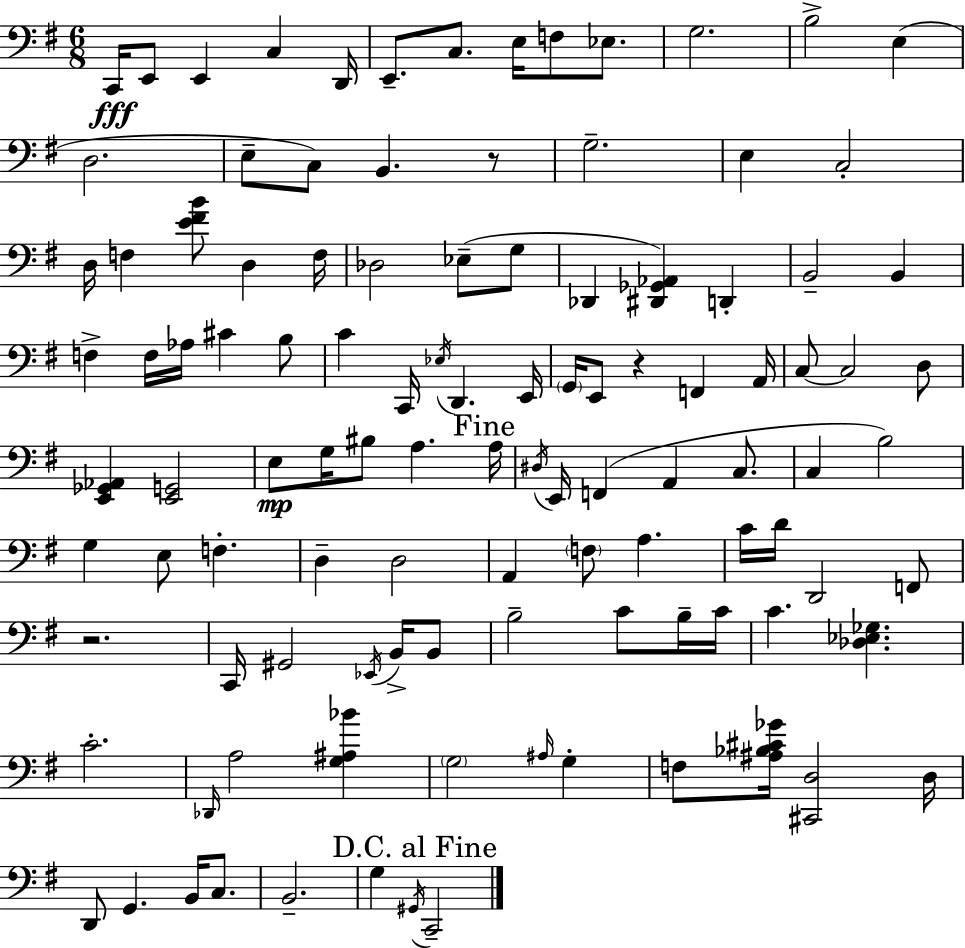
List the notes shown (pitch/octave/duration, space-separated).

C2/s E2/e E2/q C3/q D2/s E2/e. C3/e. E3/s F3/e Eb3/e. G3/h. B3/h E3/q D3/h. E3/e C3/e B2/q. R/e G3/h. E3/q C3/h D3/s F3/q [E4,F#4,B4]/e D3/q F3/s Db3/h Eb3/e G3/e Db2/q [D#2,Gb2,Ab2]/q D2/q B2/h B2/q F3/q F3/s Ab3/s C#4/q B3/e C4/q C2/s {Eb3/s} D2/q. E2/s G2/s E2/e R/q F2/q A2/s C3/e C3/h D3/e [E2,Gb2,Ab2]/q [E2,G2]/h E3/e G3/s B#3/e A3/q. A3/s {D#3/s} E2/s F2/q A2/q C3/e. C3/q B3/h G3/q E3/e F3/q. D3/q D3/h A2/q F3/e A3/q. C4/s D4/s D2/h F2/e R/h. C2/s G#2/h {Eb2/s} B2/s B2/e B3/h C4/e B3/s C4/s C4/q. [Db3,Eb3,Gb3]/q. C4/h. {Db2/s} A3/h [G3,A#3,Bb4]/q G3/h {A#3/s} G3/q F3/e [A#3,Bb3,C#4,Gb4]/s [C#2,D3]/h D3/s D2/e G2/q. B2/s C3/e. B2/h. G3/q {G#2/s} C2/h